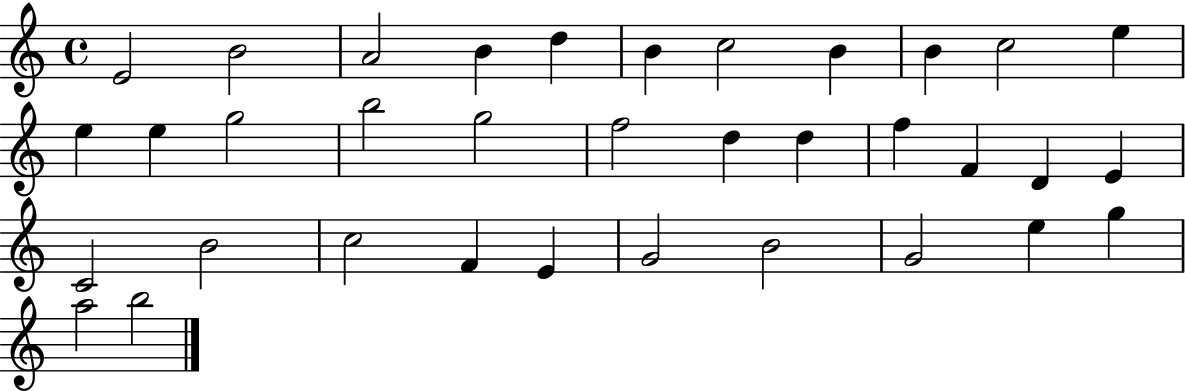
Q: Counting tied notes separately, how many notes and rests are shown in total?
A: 35